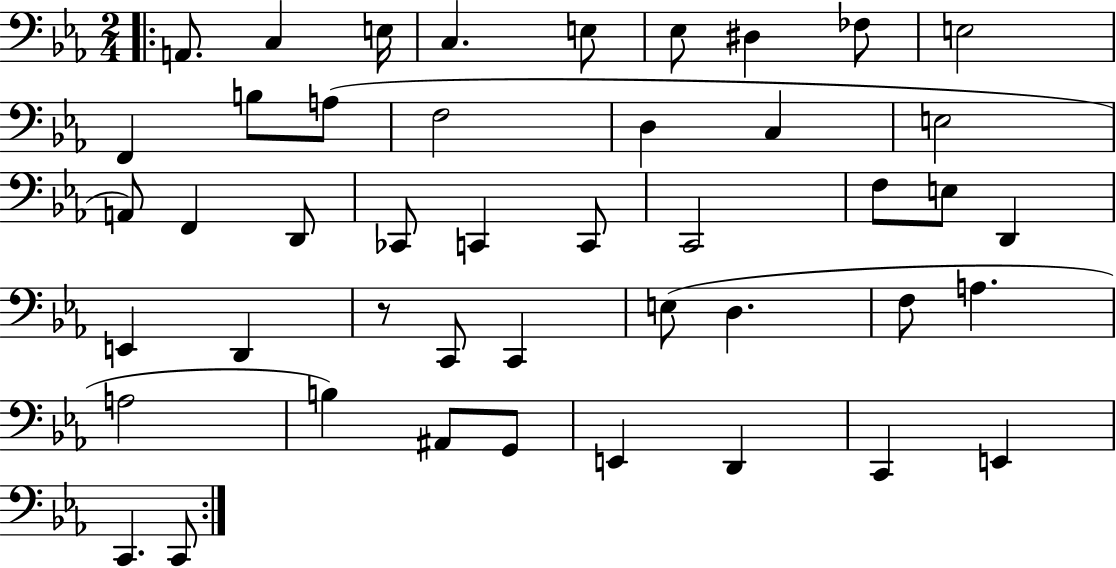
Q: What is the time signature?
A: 2/4